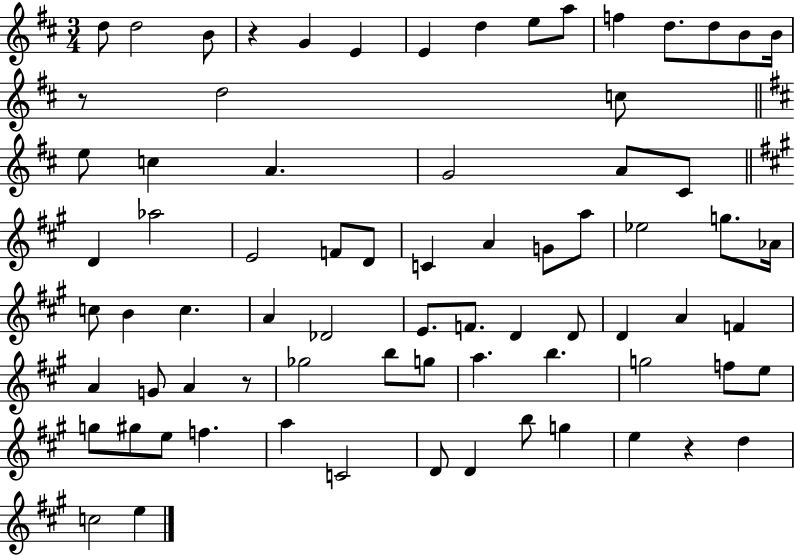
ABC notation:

X:1
T:
M:3/4
L:1/8
K:D
d d4 B | z2 G2 E2 | E2 d2 e a | =f2 d3/2 d B B/2 |
z d4 =c ||
K:Bm
e =c2 A3 | G4 A C ||
K:A
D2 _a4 | E4 =F D | =C2 A2 =G a | _e4 =g3/2 _A/2 |
=c B2 =c3 | A2 _D4 | E3/2 =F3/2 D2 D | D2 A2 =F2 |
A2 =G A2 z | _g4 b =g | a3 b3 | =g4 =f e |
=g ^g e =f3 | a2 =C4 | D D2 b =g2 | e2 z2 d2 |
=c4 e2 |]